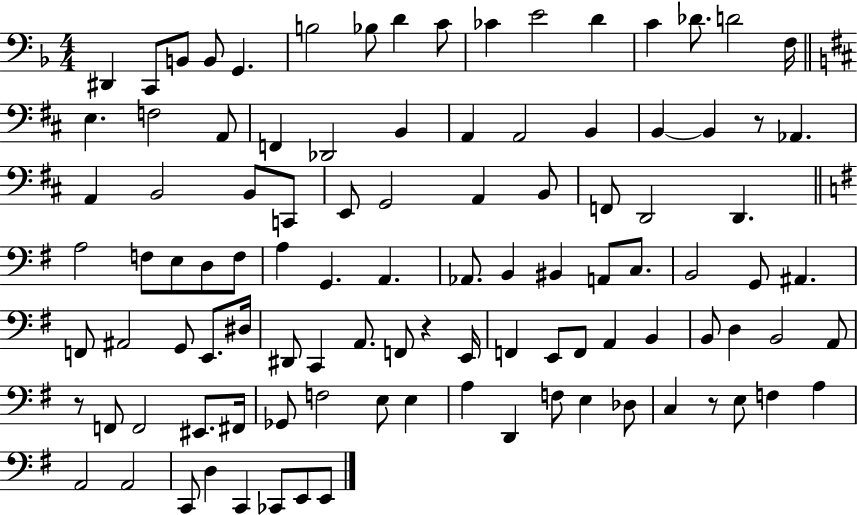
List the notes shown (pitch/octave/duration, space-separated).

D#2/q C2/e B2/e B2/e G2/q. B3/h Bb3/e D4/q C4/e Cb4/q E4/h D4/q C4/q Db4/e. D4/h F3/s E3/q. F3/h A2/e F2/q Db2/h B2/q A2/q A2/h B2/q B2/q B2/q R/e Ab2/q. A2/q B2/h B2/e C2/e E2/e G2/h A2/q B2/e F2/e D2/h D2/q. A3/h F3/e E3/e D3/e F3/e A3/q G2/q. A2/q. Ab2/e. B2/q B#2/q A2/e C3/e. B2/h G2/e A#2/q. F2/e A#2/h G2/e E2/e. D#3/s D#2/e C2/q A2/e. F2/e R/q E2/s F2/q E2/e F2/e A2/q B2/q B2/e D3/q B2/h A2/e R/e F2/e F2/h E#2/e. F#2/s Gb2/e F3/h E3/e E3/q A3/q D2/q F3/e E3/q Db3/e C3/q R/e E3/e F3/q A3/q A2/h A2/h C2/e D3/q C2/q Cb2/e E2/e E2/e